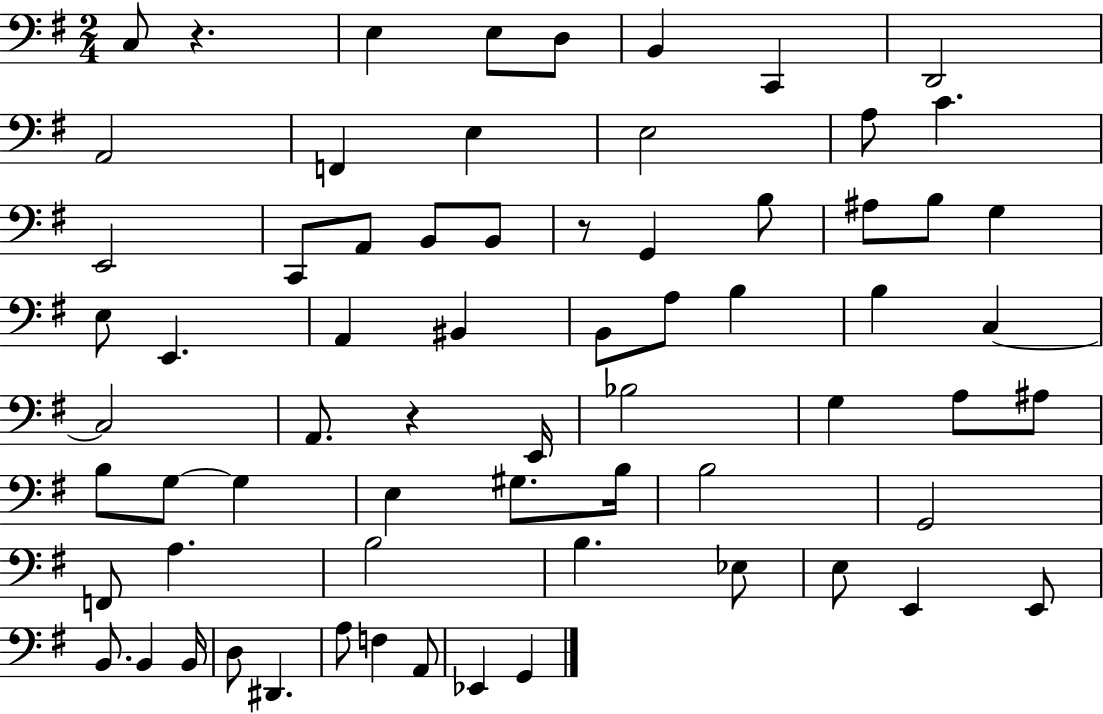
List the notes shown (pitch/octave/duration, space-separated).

C3/e R/q. E3/q E3/e D3/e B2/q C2/q D2/h A2/h F2/q E3/q E3/h A3/e C4/q. E2/h C2/e A2/e B2/e B2/e R/e G2/q B3/e A#3/e B3/e G3/q E3/e E2/q. A2/q B#2/q B2/e A3/e B3/q B3/q C3/q C3/h A2/e. R/q E2/s Bb3/h G3/q A3/e A#3/e B3/e G3/e G3/q E3/q G#3/e. B3/s B3/h G2/h F2/e A3/q. B3/h B3/q. Eb3/e E3/e E2/q E2/e B2/e. B2/q B2/s D3/e D#2/q. A3/e F3/q A2/e Eb2/q G2/q